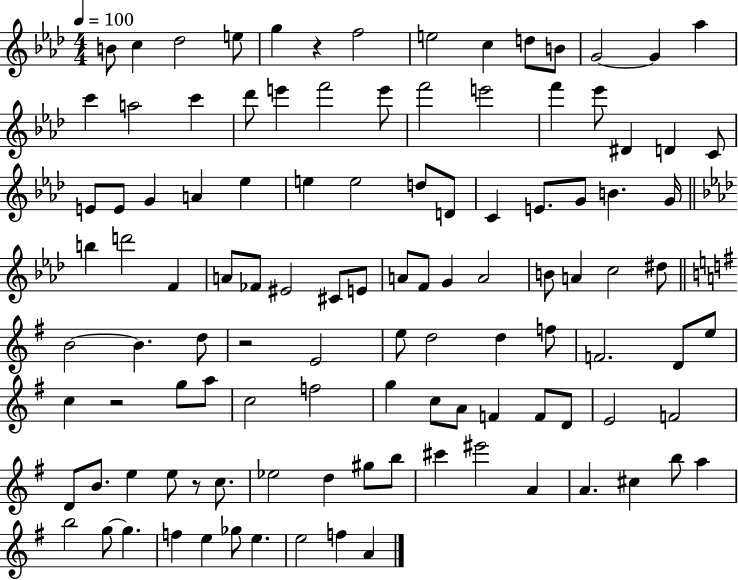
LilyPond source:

{
  \clef treble
  \numericTimeSignature
  \time 4/4
  \key aes \major
  \tempo 4 = 100
  b'8 c''4 des''2 e''8 | g''4 r4 f''2 | e''2 c''4 d''8 b'8 | g'2~ g'4 aes''4 | \break c'''4 a''2 c'''4 | des'''8 e'''4 f'''2 e'''8 | f'''2 e'''2 | f'''4 ees'''8 dis'4 d'4 c'8 | \break e'8 e'8 g'4 a'4 ees''4 | e''4 e''2 d''8 d'8 | c'4 e'8. g'8 b'4. g'16 | \bar "||" \break \key aes \major b''4 d'''2 f'4 | a'8 fes'8 eis'2 cis'8 e'8 | a'8 f'8 g'4 a'2 | b'8 a'4 c''2 dis''8 | \break \bar "||" \break \key e \minor b'2~ b'4. d''8 | r2 e'2 | e''8 d''2 d''4 f''8 | f'2. d'8 e''8 | \break c''4 r2 g''8 a''8 | c''2 f''2 | g''4 c''8 a'8 f'4 f'8 d'8 | e'2 f'2 | \break d'8 b'8. e''4 e''8 r8 c''8. | ees''2 d''4 gis''8 b''8 | cis'''4 eis'''2 a'4 | a'4. cis''4 b''8 a''4 | \break b''2 g''8~ g''4. | f''4 e''4 ges''8 e''4. | e''2 f''4 a'4 | \bar "|."
}